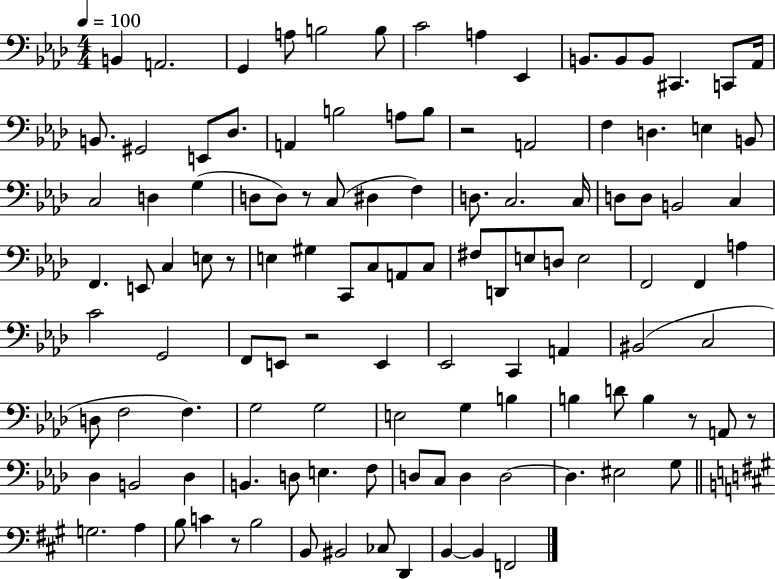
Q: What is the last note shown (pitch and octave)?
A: F2